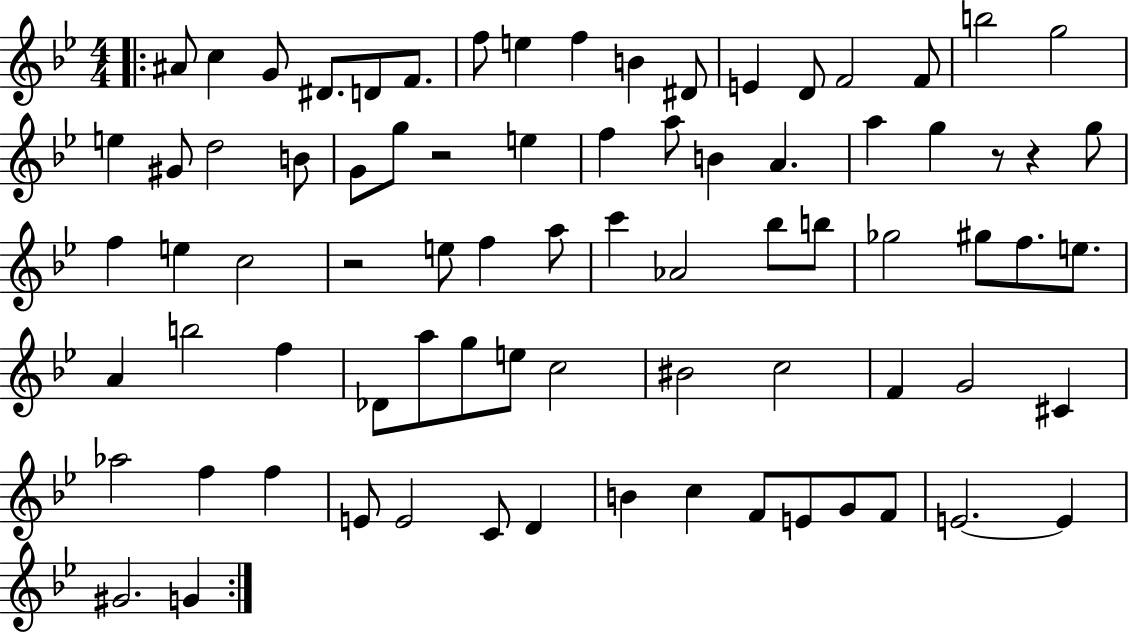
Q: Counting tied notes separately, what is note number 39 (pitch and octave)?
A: Ab4